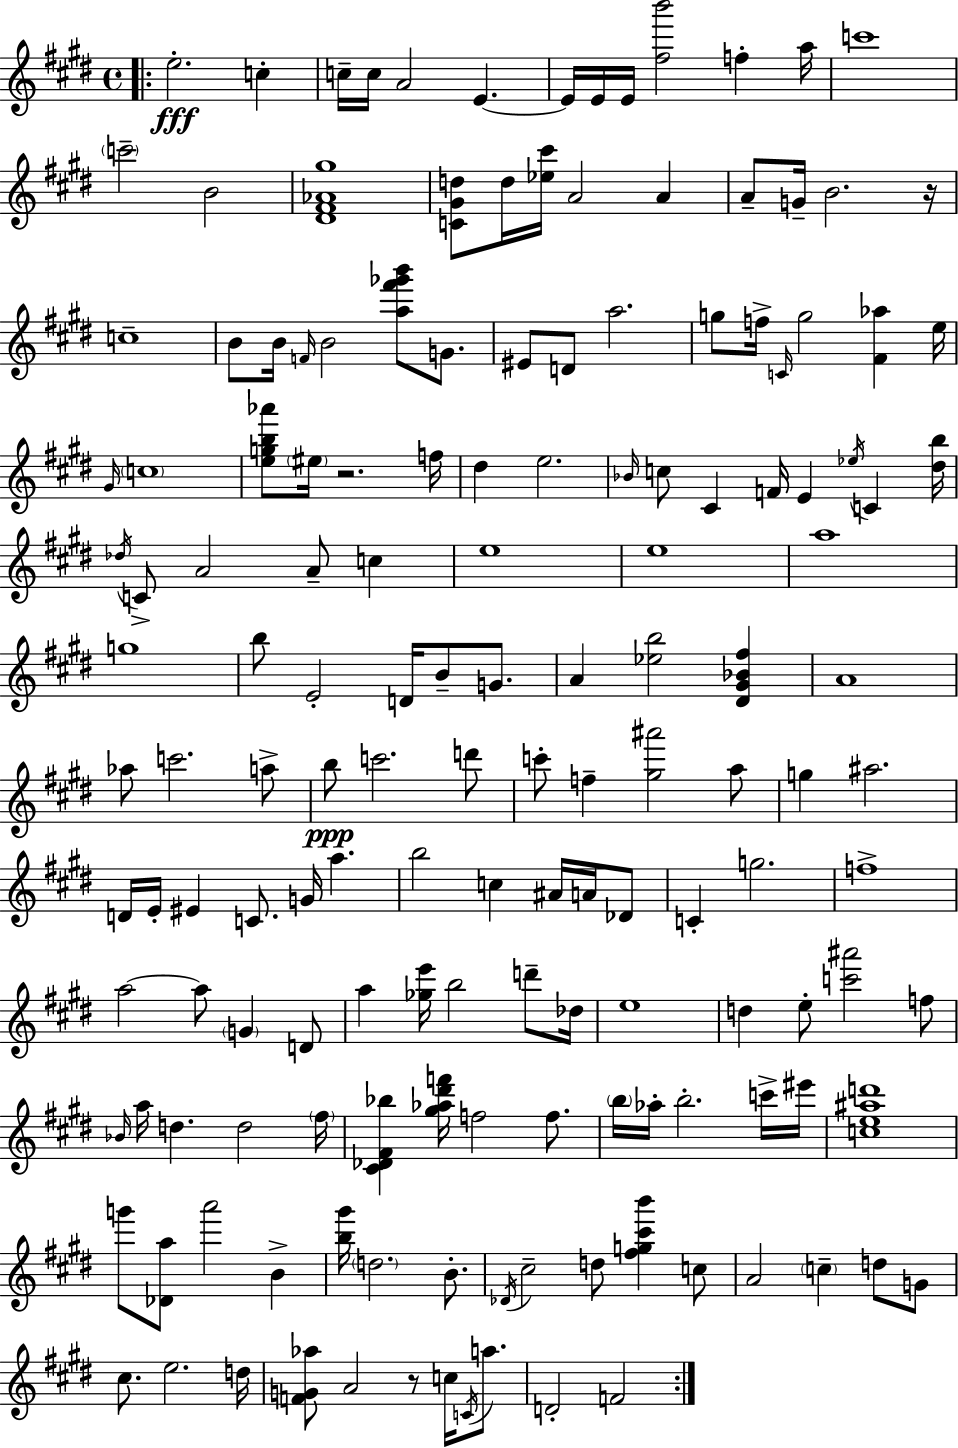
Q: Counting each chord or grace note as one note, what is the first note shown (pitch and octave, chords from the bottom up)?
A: E5